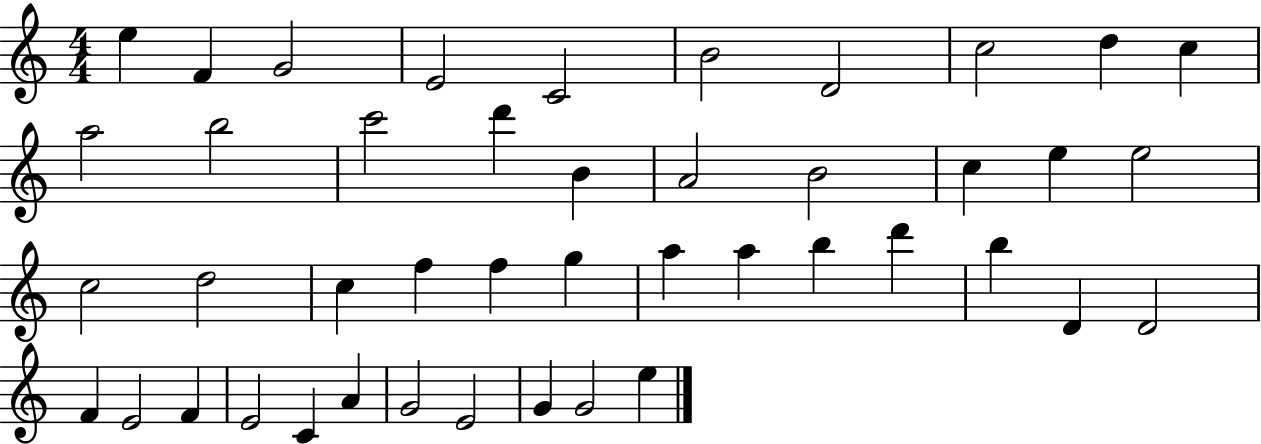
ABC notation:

X:1
T:
M:4/4
L:1/8
K:C
e2 F2 G4 | E4 C4 | B4 D4 | c4 d2 c2 |
a4 b4 | c'4 d'2 B2 | A4 B4 | c2 e2 e4 |
c4 d4 | c2 f2 f2 g2 | a2 a2 b2 d'2 | b2 D2 D4 |
F2 E4 F2 | E4 C2 A2 | G4 E4 | G2 G4 e2 |]